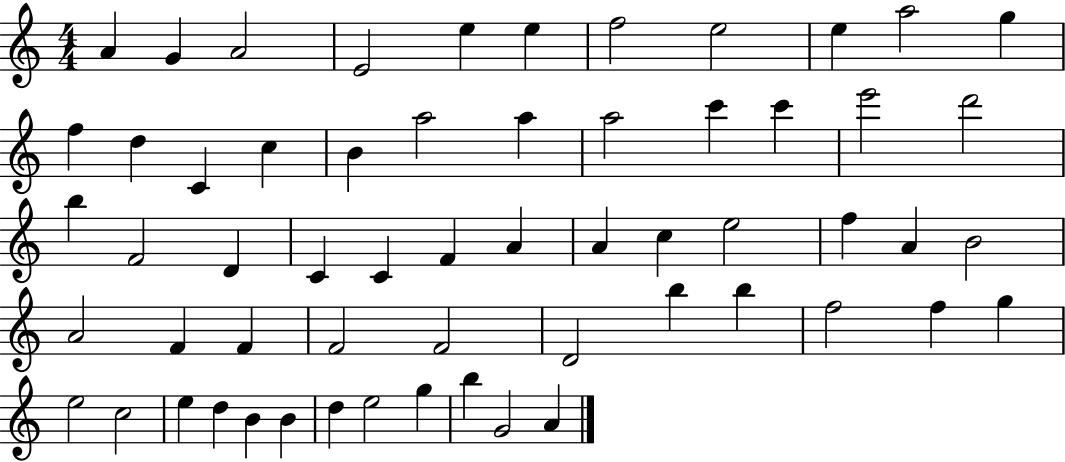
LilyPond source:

{
  \clef treble
  \numericTimeSignature
  \time 4/4
  \key c \major
  a'4 g'4 a'2 | e'2 e''4 e''4 | f''2 e''2 | e''4 a''2 g''4 | \break f''4 d''4 c'4 c''4 | b'4 a''2 a''4 | a''2 c'''4 c'''4 | e'''2 d'''2 | \break b''4 f'2 d'4 | c'4 c'4 f'4 a'4 | a'4 c''4 e''2 | f''4 a'4 b'2 | \break a'2 f'4 f'4 | f'2 f'2 | d'2 b''4 b''4 | f''2 f''4 g''4 | \break e''2 c''2 | e''4 d''4 b'4 b'4 | d''4 e''2 g''4 | b''4 g'2 a'4 | \break \bar "|."
}